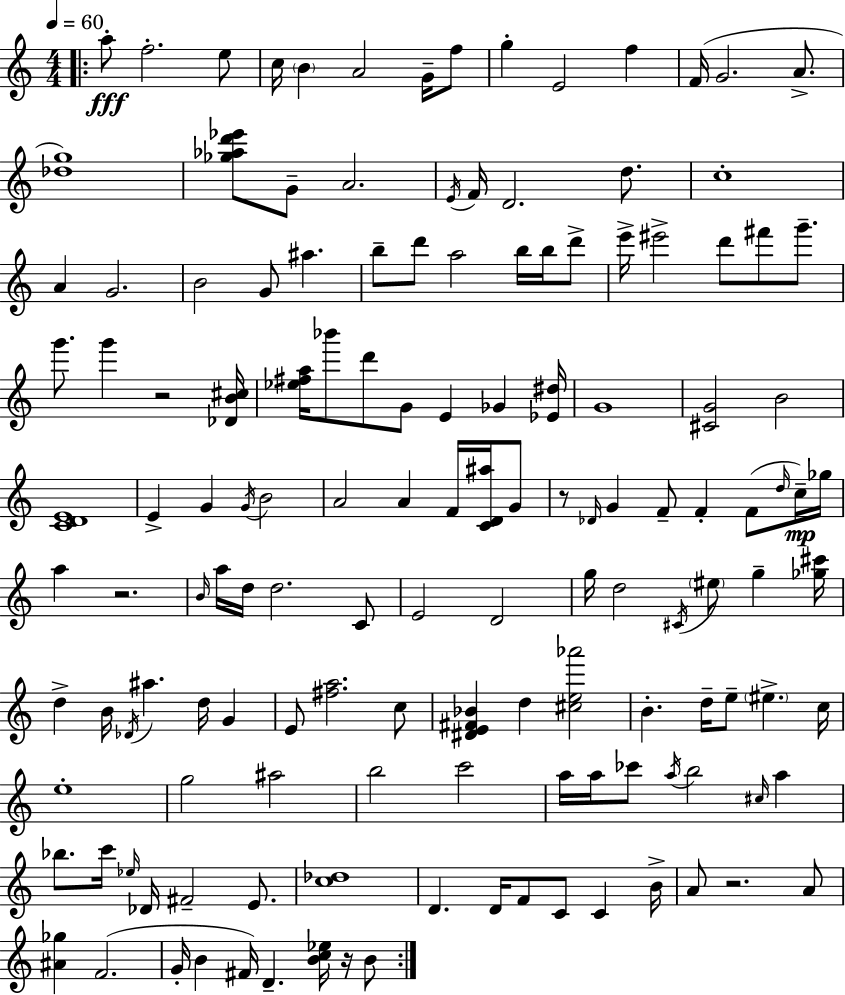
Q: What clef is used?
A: treble